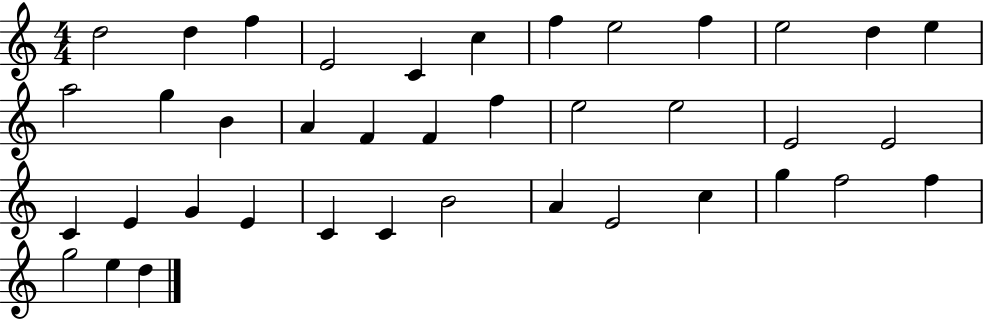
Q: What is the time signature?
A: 4/4